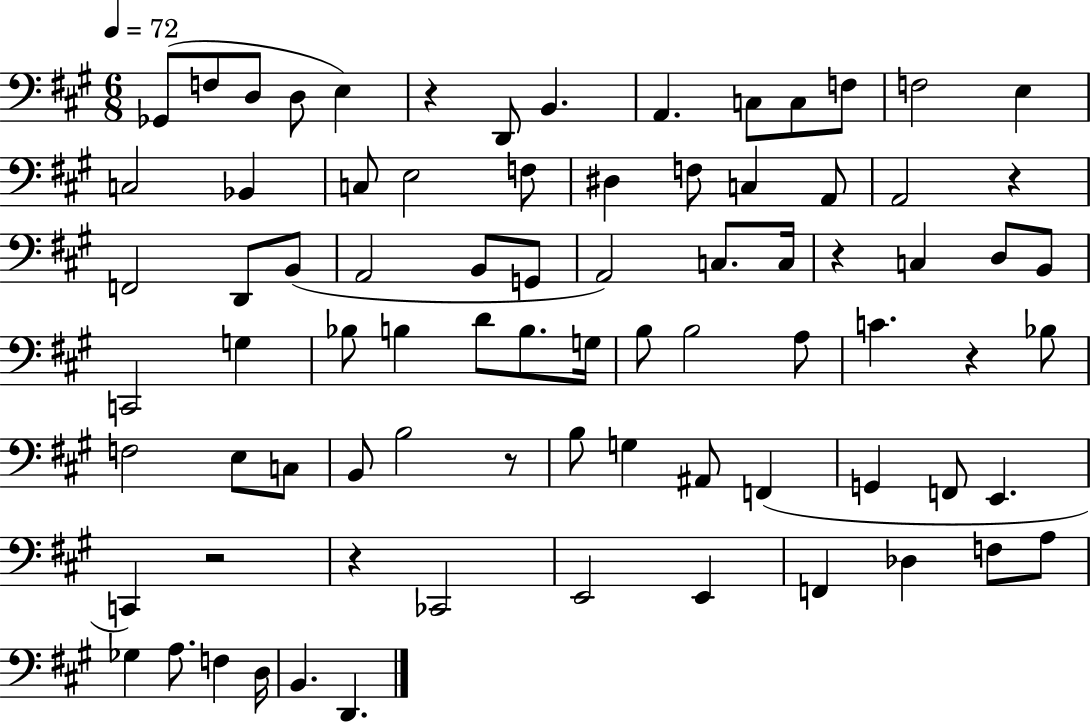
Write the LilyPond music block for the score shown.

{
  \clef bass
  \numericTimeSignature
  \time 6/8
  \key a \major
  \tempo 4 = 72
  ges,8( f8 d8 d8 e4) | r4 d,8 b,4. | a,4. c8 c8 f8 | f2 e4 | \break c2 bes,4 | c8 e2 f8 | dis4 f8 c4 a,8 | a,2 r4 | \break f,2 d,8 b,8( | a,2 b,8 g,8 | a,2) c8. c16 | r4 c4 d8 b,8 | \break c,2 g4 | bes8 b4 d'8 b8. g16 | b8 b2 a8 | c'4. r4 bes8 | \break f2 e8 c8 | b,8 b2 r8 | b8 g4 ais,8 f,4( | g,4 f,8 e,4. | \break c,4) r2 | r4 ces,2 | e,2 e,4 | f,4 des4 f8 a8 | \break ges4 a8. f4 d16 | b,4. d,4. | \bar "|."
}